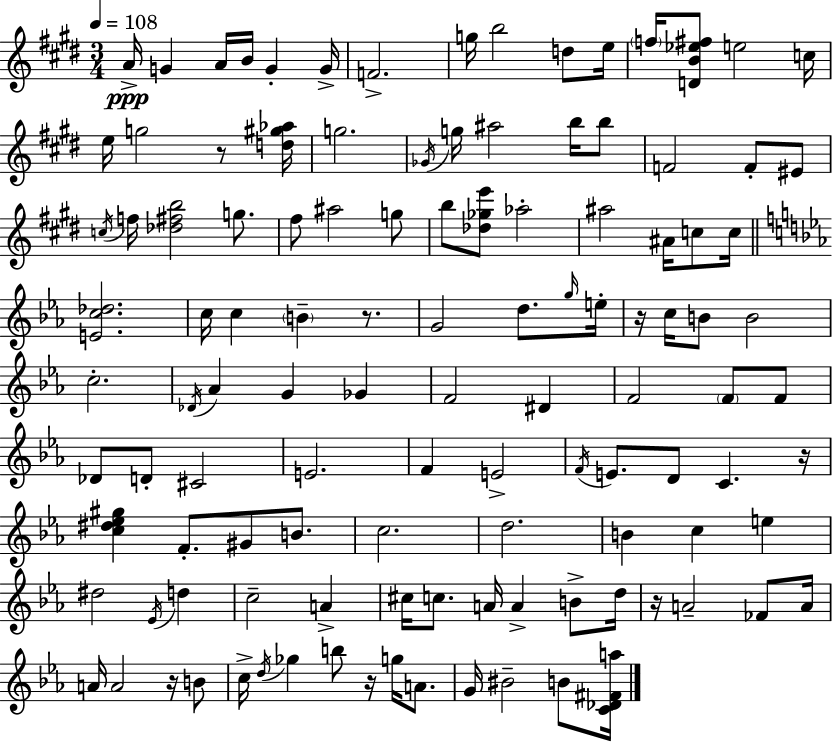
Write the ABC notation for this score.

X:1
T:
M:3/4
L:1/8
Q:1/4=108
K:E
!ppp!!accent!A/2 =G2 A/2 B/2 .=G2 !accent!=G/2 | !accent!=F6 | =g/2 b4 =d e/2 | =f/2 [=DB_e^f] =e4 =c/2 |
e/2 =g4 z [=d^g_a]/2 | =g6 | {/_G/2} =g/2 ^a4 b/2 b | =F4 .=F ^E |
{/=c/2} =f/2 [_d^fb]4 =g3/2 | f ^a4 =g | b [_d_ge'] ._a4 | ^a4 ^A/2 =c =c/2 ||
K:Eb
[=Ec_d]6 | c/2 c2 !tenuto!=B2 z3/2 | G4 d3/2 {g/2} .=e/2 | z/2 c/2 =B =B4 |
.c6 | {/_D/2} A2 G2 _G2 | F4 ^D2 | F4 F F |
_D .=D ^C4 | =E6 | F2 !accent!=E4 | {/F/2} =E3/2 D C3 z/2 |
[c^de^g]2 .F3/2 ^G =B3/2 | c6 | d6 | =B2 c2 =e2 |
^d4 {/E/2} =d2 | !tenuto!c4 !accent!=A2 | ^c/2 =c3/2 =A/2 !accent!=A2 !accent!=B d/2 | z/2 !tenuto!=A4 _F =A/2 |
=A/2 =A4 z/2 =B | !accent!c/2 {/d/2} _g2 =b z/2 =g/2 =A3/2 | G/2 !tenuto!^B4 =B [C_D^F=a]/2 |]